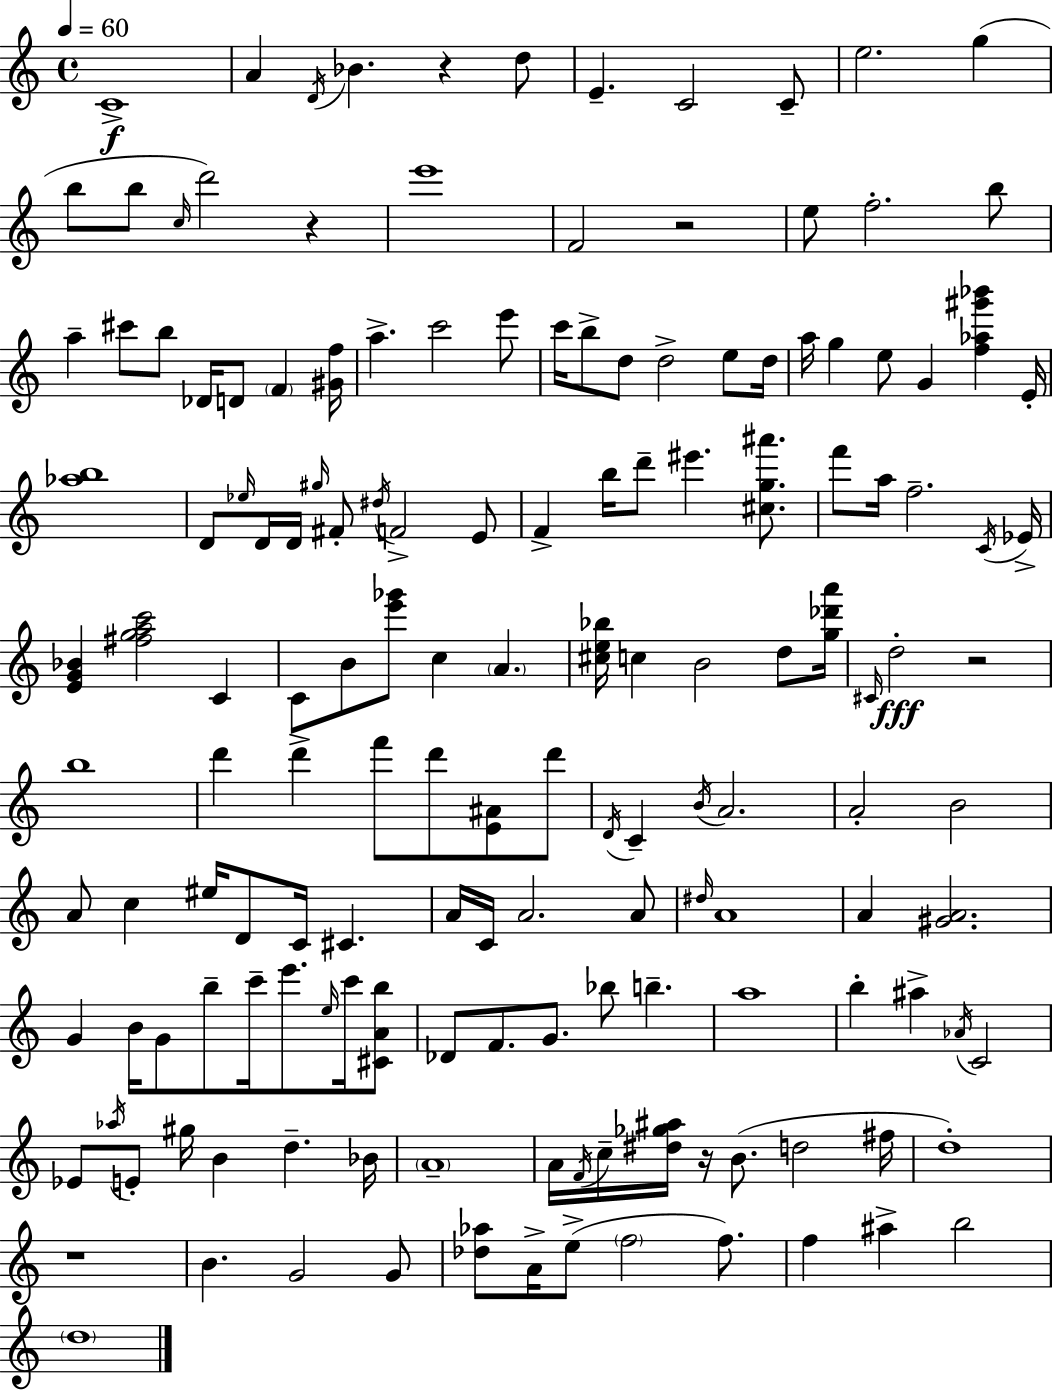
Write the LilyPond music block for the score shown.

{
  \clef treble
  \time 4/4
  \defaultTimeSignature
  \key a \minor
  \tempo 4 = 60
  c'1->\f | a'4 \acciaccatura { d'16 } bes'4. r4 d''8 | e'4.-- c'2 c'8-- | e''2. g''4( | \break b''8 b''8 \grace { c''16 } d'''2) r4 | e'''1 | f'2 r2 | e''8 f''2.-. b''8 | \break a''4-- cis'''8 b''8 des'16 d'8 \parenthesize f'4 <gis' f''>16 | a''4.-> c'''2 e'''8 | c'''16 b''8-> d''8 d''2-> e''8 d''16 | a''16 g''4 e''8 g'4 <f'' aes'' gis''' bes'''>4 e'16-. | \break <aes'' b''>1 | d'8 \grace { ees''16 } d'16 d'16 \grace { gis''16 } fis'8-. \acciaccatura { dis''16 } f'2-> e'8 | f'4-> b''16 d'''8-- eis'''4. <cis'' g'' ais'''>8. | f'''8 a''16 f''2.-- \acciaccatura { c'16 } ees'16-> | \break <e' g' bes'>4 <fis'' g'' a'' c'''>2 c'4 | c'8 b'8 <e''' ges'''>8 c''4 \parenthesize a'4. | <cis'' e'' bes''>16 c''4 b'2 d''8 <g'' des''' a'''>16 | \grace { cis'16 } d''2-.\fff r2 | \break b''1 | d'''4 d'''4-> f'''8 d'''8 <e' ais'>8 d'''8 | \acciaccatura { d'16 } c'4-- \acciaccatura { b'16 } a'2. | a'2-. b'2 | \break a'8 c''4 eis''16 d'8 c'16 cis'4. | a'16 c'16 a'2. a'8 | \grace { dis''16 } a'1 | a'4 <gis' a'>2. | \break g'4 b'16 g'8 b''8-- c'''16-- e'''8. \grace { e''16 } c'''16 <cis' a' b''>8 | des'8 f'8. g'8. bes''8 b''4.-- | a''1 | b''4-. ais''4-> \acciaccatura { aes'16 } c'2 | \break ees'8 \acciaccatura { aes''16 } e'8-. gis''16 b'4 d''4.-- bes'16 | \parenthesize a'1-- | a'16 \acciaccatura { f'16 } c''16-- <dis'' ges'' ais''>16 r16 b'8.( d''2 fis''16 | d''1-.) | \break r1 | b'4. g'2 g'8 | <des'' aes''>8 a'16-> e''8->( \parenthesize f''2 f''8.) | f''4 ais''4-> b''2 | \break \parenthesize d''1 | \bar "|."
}